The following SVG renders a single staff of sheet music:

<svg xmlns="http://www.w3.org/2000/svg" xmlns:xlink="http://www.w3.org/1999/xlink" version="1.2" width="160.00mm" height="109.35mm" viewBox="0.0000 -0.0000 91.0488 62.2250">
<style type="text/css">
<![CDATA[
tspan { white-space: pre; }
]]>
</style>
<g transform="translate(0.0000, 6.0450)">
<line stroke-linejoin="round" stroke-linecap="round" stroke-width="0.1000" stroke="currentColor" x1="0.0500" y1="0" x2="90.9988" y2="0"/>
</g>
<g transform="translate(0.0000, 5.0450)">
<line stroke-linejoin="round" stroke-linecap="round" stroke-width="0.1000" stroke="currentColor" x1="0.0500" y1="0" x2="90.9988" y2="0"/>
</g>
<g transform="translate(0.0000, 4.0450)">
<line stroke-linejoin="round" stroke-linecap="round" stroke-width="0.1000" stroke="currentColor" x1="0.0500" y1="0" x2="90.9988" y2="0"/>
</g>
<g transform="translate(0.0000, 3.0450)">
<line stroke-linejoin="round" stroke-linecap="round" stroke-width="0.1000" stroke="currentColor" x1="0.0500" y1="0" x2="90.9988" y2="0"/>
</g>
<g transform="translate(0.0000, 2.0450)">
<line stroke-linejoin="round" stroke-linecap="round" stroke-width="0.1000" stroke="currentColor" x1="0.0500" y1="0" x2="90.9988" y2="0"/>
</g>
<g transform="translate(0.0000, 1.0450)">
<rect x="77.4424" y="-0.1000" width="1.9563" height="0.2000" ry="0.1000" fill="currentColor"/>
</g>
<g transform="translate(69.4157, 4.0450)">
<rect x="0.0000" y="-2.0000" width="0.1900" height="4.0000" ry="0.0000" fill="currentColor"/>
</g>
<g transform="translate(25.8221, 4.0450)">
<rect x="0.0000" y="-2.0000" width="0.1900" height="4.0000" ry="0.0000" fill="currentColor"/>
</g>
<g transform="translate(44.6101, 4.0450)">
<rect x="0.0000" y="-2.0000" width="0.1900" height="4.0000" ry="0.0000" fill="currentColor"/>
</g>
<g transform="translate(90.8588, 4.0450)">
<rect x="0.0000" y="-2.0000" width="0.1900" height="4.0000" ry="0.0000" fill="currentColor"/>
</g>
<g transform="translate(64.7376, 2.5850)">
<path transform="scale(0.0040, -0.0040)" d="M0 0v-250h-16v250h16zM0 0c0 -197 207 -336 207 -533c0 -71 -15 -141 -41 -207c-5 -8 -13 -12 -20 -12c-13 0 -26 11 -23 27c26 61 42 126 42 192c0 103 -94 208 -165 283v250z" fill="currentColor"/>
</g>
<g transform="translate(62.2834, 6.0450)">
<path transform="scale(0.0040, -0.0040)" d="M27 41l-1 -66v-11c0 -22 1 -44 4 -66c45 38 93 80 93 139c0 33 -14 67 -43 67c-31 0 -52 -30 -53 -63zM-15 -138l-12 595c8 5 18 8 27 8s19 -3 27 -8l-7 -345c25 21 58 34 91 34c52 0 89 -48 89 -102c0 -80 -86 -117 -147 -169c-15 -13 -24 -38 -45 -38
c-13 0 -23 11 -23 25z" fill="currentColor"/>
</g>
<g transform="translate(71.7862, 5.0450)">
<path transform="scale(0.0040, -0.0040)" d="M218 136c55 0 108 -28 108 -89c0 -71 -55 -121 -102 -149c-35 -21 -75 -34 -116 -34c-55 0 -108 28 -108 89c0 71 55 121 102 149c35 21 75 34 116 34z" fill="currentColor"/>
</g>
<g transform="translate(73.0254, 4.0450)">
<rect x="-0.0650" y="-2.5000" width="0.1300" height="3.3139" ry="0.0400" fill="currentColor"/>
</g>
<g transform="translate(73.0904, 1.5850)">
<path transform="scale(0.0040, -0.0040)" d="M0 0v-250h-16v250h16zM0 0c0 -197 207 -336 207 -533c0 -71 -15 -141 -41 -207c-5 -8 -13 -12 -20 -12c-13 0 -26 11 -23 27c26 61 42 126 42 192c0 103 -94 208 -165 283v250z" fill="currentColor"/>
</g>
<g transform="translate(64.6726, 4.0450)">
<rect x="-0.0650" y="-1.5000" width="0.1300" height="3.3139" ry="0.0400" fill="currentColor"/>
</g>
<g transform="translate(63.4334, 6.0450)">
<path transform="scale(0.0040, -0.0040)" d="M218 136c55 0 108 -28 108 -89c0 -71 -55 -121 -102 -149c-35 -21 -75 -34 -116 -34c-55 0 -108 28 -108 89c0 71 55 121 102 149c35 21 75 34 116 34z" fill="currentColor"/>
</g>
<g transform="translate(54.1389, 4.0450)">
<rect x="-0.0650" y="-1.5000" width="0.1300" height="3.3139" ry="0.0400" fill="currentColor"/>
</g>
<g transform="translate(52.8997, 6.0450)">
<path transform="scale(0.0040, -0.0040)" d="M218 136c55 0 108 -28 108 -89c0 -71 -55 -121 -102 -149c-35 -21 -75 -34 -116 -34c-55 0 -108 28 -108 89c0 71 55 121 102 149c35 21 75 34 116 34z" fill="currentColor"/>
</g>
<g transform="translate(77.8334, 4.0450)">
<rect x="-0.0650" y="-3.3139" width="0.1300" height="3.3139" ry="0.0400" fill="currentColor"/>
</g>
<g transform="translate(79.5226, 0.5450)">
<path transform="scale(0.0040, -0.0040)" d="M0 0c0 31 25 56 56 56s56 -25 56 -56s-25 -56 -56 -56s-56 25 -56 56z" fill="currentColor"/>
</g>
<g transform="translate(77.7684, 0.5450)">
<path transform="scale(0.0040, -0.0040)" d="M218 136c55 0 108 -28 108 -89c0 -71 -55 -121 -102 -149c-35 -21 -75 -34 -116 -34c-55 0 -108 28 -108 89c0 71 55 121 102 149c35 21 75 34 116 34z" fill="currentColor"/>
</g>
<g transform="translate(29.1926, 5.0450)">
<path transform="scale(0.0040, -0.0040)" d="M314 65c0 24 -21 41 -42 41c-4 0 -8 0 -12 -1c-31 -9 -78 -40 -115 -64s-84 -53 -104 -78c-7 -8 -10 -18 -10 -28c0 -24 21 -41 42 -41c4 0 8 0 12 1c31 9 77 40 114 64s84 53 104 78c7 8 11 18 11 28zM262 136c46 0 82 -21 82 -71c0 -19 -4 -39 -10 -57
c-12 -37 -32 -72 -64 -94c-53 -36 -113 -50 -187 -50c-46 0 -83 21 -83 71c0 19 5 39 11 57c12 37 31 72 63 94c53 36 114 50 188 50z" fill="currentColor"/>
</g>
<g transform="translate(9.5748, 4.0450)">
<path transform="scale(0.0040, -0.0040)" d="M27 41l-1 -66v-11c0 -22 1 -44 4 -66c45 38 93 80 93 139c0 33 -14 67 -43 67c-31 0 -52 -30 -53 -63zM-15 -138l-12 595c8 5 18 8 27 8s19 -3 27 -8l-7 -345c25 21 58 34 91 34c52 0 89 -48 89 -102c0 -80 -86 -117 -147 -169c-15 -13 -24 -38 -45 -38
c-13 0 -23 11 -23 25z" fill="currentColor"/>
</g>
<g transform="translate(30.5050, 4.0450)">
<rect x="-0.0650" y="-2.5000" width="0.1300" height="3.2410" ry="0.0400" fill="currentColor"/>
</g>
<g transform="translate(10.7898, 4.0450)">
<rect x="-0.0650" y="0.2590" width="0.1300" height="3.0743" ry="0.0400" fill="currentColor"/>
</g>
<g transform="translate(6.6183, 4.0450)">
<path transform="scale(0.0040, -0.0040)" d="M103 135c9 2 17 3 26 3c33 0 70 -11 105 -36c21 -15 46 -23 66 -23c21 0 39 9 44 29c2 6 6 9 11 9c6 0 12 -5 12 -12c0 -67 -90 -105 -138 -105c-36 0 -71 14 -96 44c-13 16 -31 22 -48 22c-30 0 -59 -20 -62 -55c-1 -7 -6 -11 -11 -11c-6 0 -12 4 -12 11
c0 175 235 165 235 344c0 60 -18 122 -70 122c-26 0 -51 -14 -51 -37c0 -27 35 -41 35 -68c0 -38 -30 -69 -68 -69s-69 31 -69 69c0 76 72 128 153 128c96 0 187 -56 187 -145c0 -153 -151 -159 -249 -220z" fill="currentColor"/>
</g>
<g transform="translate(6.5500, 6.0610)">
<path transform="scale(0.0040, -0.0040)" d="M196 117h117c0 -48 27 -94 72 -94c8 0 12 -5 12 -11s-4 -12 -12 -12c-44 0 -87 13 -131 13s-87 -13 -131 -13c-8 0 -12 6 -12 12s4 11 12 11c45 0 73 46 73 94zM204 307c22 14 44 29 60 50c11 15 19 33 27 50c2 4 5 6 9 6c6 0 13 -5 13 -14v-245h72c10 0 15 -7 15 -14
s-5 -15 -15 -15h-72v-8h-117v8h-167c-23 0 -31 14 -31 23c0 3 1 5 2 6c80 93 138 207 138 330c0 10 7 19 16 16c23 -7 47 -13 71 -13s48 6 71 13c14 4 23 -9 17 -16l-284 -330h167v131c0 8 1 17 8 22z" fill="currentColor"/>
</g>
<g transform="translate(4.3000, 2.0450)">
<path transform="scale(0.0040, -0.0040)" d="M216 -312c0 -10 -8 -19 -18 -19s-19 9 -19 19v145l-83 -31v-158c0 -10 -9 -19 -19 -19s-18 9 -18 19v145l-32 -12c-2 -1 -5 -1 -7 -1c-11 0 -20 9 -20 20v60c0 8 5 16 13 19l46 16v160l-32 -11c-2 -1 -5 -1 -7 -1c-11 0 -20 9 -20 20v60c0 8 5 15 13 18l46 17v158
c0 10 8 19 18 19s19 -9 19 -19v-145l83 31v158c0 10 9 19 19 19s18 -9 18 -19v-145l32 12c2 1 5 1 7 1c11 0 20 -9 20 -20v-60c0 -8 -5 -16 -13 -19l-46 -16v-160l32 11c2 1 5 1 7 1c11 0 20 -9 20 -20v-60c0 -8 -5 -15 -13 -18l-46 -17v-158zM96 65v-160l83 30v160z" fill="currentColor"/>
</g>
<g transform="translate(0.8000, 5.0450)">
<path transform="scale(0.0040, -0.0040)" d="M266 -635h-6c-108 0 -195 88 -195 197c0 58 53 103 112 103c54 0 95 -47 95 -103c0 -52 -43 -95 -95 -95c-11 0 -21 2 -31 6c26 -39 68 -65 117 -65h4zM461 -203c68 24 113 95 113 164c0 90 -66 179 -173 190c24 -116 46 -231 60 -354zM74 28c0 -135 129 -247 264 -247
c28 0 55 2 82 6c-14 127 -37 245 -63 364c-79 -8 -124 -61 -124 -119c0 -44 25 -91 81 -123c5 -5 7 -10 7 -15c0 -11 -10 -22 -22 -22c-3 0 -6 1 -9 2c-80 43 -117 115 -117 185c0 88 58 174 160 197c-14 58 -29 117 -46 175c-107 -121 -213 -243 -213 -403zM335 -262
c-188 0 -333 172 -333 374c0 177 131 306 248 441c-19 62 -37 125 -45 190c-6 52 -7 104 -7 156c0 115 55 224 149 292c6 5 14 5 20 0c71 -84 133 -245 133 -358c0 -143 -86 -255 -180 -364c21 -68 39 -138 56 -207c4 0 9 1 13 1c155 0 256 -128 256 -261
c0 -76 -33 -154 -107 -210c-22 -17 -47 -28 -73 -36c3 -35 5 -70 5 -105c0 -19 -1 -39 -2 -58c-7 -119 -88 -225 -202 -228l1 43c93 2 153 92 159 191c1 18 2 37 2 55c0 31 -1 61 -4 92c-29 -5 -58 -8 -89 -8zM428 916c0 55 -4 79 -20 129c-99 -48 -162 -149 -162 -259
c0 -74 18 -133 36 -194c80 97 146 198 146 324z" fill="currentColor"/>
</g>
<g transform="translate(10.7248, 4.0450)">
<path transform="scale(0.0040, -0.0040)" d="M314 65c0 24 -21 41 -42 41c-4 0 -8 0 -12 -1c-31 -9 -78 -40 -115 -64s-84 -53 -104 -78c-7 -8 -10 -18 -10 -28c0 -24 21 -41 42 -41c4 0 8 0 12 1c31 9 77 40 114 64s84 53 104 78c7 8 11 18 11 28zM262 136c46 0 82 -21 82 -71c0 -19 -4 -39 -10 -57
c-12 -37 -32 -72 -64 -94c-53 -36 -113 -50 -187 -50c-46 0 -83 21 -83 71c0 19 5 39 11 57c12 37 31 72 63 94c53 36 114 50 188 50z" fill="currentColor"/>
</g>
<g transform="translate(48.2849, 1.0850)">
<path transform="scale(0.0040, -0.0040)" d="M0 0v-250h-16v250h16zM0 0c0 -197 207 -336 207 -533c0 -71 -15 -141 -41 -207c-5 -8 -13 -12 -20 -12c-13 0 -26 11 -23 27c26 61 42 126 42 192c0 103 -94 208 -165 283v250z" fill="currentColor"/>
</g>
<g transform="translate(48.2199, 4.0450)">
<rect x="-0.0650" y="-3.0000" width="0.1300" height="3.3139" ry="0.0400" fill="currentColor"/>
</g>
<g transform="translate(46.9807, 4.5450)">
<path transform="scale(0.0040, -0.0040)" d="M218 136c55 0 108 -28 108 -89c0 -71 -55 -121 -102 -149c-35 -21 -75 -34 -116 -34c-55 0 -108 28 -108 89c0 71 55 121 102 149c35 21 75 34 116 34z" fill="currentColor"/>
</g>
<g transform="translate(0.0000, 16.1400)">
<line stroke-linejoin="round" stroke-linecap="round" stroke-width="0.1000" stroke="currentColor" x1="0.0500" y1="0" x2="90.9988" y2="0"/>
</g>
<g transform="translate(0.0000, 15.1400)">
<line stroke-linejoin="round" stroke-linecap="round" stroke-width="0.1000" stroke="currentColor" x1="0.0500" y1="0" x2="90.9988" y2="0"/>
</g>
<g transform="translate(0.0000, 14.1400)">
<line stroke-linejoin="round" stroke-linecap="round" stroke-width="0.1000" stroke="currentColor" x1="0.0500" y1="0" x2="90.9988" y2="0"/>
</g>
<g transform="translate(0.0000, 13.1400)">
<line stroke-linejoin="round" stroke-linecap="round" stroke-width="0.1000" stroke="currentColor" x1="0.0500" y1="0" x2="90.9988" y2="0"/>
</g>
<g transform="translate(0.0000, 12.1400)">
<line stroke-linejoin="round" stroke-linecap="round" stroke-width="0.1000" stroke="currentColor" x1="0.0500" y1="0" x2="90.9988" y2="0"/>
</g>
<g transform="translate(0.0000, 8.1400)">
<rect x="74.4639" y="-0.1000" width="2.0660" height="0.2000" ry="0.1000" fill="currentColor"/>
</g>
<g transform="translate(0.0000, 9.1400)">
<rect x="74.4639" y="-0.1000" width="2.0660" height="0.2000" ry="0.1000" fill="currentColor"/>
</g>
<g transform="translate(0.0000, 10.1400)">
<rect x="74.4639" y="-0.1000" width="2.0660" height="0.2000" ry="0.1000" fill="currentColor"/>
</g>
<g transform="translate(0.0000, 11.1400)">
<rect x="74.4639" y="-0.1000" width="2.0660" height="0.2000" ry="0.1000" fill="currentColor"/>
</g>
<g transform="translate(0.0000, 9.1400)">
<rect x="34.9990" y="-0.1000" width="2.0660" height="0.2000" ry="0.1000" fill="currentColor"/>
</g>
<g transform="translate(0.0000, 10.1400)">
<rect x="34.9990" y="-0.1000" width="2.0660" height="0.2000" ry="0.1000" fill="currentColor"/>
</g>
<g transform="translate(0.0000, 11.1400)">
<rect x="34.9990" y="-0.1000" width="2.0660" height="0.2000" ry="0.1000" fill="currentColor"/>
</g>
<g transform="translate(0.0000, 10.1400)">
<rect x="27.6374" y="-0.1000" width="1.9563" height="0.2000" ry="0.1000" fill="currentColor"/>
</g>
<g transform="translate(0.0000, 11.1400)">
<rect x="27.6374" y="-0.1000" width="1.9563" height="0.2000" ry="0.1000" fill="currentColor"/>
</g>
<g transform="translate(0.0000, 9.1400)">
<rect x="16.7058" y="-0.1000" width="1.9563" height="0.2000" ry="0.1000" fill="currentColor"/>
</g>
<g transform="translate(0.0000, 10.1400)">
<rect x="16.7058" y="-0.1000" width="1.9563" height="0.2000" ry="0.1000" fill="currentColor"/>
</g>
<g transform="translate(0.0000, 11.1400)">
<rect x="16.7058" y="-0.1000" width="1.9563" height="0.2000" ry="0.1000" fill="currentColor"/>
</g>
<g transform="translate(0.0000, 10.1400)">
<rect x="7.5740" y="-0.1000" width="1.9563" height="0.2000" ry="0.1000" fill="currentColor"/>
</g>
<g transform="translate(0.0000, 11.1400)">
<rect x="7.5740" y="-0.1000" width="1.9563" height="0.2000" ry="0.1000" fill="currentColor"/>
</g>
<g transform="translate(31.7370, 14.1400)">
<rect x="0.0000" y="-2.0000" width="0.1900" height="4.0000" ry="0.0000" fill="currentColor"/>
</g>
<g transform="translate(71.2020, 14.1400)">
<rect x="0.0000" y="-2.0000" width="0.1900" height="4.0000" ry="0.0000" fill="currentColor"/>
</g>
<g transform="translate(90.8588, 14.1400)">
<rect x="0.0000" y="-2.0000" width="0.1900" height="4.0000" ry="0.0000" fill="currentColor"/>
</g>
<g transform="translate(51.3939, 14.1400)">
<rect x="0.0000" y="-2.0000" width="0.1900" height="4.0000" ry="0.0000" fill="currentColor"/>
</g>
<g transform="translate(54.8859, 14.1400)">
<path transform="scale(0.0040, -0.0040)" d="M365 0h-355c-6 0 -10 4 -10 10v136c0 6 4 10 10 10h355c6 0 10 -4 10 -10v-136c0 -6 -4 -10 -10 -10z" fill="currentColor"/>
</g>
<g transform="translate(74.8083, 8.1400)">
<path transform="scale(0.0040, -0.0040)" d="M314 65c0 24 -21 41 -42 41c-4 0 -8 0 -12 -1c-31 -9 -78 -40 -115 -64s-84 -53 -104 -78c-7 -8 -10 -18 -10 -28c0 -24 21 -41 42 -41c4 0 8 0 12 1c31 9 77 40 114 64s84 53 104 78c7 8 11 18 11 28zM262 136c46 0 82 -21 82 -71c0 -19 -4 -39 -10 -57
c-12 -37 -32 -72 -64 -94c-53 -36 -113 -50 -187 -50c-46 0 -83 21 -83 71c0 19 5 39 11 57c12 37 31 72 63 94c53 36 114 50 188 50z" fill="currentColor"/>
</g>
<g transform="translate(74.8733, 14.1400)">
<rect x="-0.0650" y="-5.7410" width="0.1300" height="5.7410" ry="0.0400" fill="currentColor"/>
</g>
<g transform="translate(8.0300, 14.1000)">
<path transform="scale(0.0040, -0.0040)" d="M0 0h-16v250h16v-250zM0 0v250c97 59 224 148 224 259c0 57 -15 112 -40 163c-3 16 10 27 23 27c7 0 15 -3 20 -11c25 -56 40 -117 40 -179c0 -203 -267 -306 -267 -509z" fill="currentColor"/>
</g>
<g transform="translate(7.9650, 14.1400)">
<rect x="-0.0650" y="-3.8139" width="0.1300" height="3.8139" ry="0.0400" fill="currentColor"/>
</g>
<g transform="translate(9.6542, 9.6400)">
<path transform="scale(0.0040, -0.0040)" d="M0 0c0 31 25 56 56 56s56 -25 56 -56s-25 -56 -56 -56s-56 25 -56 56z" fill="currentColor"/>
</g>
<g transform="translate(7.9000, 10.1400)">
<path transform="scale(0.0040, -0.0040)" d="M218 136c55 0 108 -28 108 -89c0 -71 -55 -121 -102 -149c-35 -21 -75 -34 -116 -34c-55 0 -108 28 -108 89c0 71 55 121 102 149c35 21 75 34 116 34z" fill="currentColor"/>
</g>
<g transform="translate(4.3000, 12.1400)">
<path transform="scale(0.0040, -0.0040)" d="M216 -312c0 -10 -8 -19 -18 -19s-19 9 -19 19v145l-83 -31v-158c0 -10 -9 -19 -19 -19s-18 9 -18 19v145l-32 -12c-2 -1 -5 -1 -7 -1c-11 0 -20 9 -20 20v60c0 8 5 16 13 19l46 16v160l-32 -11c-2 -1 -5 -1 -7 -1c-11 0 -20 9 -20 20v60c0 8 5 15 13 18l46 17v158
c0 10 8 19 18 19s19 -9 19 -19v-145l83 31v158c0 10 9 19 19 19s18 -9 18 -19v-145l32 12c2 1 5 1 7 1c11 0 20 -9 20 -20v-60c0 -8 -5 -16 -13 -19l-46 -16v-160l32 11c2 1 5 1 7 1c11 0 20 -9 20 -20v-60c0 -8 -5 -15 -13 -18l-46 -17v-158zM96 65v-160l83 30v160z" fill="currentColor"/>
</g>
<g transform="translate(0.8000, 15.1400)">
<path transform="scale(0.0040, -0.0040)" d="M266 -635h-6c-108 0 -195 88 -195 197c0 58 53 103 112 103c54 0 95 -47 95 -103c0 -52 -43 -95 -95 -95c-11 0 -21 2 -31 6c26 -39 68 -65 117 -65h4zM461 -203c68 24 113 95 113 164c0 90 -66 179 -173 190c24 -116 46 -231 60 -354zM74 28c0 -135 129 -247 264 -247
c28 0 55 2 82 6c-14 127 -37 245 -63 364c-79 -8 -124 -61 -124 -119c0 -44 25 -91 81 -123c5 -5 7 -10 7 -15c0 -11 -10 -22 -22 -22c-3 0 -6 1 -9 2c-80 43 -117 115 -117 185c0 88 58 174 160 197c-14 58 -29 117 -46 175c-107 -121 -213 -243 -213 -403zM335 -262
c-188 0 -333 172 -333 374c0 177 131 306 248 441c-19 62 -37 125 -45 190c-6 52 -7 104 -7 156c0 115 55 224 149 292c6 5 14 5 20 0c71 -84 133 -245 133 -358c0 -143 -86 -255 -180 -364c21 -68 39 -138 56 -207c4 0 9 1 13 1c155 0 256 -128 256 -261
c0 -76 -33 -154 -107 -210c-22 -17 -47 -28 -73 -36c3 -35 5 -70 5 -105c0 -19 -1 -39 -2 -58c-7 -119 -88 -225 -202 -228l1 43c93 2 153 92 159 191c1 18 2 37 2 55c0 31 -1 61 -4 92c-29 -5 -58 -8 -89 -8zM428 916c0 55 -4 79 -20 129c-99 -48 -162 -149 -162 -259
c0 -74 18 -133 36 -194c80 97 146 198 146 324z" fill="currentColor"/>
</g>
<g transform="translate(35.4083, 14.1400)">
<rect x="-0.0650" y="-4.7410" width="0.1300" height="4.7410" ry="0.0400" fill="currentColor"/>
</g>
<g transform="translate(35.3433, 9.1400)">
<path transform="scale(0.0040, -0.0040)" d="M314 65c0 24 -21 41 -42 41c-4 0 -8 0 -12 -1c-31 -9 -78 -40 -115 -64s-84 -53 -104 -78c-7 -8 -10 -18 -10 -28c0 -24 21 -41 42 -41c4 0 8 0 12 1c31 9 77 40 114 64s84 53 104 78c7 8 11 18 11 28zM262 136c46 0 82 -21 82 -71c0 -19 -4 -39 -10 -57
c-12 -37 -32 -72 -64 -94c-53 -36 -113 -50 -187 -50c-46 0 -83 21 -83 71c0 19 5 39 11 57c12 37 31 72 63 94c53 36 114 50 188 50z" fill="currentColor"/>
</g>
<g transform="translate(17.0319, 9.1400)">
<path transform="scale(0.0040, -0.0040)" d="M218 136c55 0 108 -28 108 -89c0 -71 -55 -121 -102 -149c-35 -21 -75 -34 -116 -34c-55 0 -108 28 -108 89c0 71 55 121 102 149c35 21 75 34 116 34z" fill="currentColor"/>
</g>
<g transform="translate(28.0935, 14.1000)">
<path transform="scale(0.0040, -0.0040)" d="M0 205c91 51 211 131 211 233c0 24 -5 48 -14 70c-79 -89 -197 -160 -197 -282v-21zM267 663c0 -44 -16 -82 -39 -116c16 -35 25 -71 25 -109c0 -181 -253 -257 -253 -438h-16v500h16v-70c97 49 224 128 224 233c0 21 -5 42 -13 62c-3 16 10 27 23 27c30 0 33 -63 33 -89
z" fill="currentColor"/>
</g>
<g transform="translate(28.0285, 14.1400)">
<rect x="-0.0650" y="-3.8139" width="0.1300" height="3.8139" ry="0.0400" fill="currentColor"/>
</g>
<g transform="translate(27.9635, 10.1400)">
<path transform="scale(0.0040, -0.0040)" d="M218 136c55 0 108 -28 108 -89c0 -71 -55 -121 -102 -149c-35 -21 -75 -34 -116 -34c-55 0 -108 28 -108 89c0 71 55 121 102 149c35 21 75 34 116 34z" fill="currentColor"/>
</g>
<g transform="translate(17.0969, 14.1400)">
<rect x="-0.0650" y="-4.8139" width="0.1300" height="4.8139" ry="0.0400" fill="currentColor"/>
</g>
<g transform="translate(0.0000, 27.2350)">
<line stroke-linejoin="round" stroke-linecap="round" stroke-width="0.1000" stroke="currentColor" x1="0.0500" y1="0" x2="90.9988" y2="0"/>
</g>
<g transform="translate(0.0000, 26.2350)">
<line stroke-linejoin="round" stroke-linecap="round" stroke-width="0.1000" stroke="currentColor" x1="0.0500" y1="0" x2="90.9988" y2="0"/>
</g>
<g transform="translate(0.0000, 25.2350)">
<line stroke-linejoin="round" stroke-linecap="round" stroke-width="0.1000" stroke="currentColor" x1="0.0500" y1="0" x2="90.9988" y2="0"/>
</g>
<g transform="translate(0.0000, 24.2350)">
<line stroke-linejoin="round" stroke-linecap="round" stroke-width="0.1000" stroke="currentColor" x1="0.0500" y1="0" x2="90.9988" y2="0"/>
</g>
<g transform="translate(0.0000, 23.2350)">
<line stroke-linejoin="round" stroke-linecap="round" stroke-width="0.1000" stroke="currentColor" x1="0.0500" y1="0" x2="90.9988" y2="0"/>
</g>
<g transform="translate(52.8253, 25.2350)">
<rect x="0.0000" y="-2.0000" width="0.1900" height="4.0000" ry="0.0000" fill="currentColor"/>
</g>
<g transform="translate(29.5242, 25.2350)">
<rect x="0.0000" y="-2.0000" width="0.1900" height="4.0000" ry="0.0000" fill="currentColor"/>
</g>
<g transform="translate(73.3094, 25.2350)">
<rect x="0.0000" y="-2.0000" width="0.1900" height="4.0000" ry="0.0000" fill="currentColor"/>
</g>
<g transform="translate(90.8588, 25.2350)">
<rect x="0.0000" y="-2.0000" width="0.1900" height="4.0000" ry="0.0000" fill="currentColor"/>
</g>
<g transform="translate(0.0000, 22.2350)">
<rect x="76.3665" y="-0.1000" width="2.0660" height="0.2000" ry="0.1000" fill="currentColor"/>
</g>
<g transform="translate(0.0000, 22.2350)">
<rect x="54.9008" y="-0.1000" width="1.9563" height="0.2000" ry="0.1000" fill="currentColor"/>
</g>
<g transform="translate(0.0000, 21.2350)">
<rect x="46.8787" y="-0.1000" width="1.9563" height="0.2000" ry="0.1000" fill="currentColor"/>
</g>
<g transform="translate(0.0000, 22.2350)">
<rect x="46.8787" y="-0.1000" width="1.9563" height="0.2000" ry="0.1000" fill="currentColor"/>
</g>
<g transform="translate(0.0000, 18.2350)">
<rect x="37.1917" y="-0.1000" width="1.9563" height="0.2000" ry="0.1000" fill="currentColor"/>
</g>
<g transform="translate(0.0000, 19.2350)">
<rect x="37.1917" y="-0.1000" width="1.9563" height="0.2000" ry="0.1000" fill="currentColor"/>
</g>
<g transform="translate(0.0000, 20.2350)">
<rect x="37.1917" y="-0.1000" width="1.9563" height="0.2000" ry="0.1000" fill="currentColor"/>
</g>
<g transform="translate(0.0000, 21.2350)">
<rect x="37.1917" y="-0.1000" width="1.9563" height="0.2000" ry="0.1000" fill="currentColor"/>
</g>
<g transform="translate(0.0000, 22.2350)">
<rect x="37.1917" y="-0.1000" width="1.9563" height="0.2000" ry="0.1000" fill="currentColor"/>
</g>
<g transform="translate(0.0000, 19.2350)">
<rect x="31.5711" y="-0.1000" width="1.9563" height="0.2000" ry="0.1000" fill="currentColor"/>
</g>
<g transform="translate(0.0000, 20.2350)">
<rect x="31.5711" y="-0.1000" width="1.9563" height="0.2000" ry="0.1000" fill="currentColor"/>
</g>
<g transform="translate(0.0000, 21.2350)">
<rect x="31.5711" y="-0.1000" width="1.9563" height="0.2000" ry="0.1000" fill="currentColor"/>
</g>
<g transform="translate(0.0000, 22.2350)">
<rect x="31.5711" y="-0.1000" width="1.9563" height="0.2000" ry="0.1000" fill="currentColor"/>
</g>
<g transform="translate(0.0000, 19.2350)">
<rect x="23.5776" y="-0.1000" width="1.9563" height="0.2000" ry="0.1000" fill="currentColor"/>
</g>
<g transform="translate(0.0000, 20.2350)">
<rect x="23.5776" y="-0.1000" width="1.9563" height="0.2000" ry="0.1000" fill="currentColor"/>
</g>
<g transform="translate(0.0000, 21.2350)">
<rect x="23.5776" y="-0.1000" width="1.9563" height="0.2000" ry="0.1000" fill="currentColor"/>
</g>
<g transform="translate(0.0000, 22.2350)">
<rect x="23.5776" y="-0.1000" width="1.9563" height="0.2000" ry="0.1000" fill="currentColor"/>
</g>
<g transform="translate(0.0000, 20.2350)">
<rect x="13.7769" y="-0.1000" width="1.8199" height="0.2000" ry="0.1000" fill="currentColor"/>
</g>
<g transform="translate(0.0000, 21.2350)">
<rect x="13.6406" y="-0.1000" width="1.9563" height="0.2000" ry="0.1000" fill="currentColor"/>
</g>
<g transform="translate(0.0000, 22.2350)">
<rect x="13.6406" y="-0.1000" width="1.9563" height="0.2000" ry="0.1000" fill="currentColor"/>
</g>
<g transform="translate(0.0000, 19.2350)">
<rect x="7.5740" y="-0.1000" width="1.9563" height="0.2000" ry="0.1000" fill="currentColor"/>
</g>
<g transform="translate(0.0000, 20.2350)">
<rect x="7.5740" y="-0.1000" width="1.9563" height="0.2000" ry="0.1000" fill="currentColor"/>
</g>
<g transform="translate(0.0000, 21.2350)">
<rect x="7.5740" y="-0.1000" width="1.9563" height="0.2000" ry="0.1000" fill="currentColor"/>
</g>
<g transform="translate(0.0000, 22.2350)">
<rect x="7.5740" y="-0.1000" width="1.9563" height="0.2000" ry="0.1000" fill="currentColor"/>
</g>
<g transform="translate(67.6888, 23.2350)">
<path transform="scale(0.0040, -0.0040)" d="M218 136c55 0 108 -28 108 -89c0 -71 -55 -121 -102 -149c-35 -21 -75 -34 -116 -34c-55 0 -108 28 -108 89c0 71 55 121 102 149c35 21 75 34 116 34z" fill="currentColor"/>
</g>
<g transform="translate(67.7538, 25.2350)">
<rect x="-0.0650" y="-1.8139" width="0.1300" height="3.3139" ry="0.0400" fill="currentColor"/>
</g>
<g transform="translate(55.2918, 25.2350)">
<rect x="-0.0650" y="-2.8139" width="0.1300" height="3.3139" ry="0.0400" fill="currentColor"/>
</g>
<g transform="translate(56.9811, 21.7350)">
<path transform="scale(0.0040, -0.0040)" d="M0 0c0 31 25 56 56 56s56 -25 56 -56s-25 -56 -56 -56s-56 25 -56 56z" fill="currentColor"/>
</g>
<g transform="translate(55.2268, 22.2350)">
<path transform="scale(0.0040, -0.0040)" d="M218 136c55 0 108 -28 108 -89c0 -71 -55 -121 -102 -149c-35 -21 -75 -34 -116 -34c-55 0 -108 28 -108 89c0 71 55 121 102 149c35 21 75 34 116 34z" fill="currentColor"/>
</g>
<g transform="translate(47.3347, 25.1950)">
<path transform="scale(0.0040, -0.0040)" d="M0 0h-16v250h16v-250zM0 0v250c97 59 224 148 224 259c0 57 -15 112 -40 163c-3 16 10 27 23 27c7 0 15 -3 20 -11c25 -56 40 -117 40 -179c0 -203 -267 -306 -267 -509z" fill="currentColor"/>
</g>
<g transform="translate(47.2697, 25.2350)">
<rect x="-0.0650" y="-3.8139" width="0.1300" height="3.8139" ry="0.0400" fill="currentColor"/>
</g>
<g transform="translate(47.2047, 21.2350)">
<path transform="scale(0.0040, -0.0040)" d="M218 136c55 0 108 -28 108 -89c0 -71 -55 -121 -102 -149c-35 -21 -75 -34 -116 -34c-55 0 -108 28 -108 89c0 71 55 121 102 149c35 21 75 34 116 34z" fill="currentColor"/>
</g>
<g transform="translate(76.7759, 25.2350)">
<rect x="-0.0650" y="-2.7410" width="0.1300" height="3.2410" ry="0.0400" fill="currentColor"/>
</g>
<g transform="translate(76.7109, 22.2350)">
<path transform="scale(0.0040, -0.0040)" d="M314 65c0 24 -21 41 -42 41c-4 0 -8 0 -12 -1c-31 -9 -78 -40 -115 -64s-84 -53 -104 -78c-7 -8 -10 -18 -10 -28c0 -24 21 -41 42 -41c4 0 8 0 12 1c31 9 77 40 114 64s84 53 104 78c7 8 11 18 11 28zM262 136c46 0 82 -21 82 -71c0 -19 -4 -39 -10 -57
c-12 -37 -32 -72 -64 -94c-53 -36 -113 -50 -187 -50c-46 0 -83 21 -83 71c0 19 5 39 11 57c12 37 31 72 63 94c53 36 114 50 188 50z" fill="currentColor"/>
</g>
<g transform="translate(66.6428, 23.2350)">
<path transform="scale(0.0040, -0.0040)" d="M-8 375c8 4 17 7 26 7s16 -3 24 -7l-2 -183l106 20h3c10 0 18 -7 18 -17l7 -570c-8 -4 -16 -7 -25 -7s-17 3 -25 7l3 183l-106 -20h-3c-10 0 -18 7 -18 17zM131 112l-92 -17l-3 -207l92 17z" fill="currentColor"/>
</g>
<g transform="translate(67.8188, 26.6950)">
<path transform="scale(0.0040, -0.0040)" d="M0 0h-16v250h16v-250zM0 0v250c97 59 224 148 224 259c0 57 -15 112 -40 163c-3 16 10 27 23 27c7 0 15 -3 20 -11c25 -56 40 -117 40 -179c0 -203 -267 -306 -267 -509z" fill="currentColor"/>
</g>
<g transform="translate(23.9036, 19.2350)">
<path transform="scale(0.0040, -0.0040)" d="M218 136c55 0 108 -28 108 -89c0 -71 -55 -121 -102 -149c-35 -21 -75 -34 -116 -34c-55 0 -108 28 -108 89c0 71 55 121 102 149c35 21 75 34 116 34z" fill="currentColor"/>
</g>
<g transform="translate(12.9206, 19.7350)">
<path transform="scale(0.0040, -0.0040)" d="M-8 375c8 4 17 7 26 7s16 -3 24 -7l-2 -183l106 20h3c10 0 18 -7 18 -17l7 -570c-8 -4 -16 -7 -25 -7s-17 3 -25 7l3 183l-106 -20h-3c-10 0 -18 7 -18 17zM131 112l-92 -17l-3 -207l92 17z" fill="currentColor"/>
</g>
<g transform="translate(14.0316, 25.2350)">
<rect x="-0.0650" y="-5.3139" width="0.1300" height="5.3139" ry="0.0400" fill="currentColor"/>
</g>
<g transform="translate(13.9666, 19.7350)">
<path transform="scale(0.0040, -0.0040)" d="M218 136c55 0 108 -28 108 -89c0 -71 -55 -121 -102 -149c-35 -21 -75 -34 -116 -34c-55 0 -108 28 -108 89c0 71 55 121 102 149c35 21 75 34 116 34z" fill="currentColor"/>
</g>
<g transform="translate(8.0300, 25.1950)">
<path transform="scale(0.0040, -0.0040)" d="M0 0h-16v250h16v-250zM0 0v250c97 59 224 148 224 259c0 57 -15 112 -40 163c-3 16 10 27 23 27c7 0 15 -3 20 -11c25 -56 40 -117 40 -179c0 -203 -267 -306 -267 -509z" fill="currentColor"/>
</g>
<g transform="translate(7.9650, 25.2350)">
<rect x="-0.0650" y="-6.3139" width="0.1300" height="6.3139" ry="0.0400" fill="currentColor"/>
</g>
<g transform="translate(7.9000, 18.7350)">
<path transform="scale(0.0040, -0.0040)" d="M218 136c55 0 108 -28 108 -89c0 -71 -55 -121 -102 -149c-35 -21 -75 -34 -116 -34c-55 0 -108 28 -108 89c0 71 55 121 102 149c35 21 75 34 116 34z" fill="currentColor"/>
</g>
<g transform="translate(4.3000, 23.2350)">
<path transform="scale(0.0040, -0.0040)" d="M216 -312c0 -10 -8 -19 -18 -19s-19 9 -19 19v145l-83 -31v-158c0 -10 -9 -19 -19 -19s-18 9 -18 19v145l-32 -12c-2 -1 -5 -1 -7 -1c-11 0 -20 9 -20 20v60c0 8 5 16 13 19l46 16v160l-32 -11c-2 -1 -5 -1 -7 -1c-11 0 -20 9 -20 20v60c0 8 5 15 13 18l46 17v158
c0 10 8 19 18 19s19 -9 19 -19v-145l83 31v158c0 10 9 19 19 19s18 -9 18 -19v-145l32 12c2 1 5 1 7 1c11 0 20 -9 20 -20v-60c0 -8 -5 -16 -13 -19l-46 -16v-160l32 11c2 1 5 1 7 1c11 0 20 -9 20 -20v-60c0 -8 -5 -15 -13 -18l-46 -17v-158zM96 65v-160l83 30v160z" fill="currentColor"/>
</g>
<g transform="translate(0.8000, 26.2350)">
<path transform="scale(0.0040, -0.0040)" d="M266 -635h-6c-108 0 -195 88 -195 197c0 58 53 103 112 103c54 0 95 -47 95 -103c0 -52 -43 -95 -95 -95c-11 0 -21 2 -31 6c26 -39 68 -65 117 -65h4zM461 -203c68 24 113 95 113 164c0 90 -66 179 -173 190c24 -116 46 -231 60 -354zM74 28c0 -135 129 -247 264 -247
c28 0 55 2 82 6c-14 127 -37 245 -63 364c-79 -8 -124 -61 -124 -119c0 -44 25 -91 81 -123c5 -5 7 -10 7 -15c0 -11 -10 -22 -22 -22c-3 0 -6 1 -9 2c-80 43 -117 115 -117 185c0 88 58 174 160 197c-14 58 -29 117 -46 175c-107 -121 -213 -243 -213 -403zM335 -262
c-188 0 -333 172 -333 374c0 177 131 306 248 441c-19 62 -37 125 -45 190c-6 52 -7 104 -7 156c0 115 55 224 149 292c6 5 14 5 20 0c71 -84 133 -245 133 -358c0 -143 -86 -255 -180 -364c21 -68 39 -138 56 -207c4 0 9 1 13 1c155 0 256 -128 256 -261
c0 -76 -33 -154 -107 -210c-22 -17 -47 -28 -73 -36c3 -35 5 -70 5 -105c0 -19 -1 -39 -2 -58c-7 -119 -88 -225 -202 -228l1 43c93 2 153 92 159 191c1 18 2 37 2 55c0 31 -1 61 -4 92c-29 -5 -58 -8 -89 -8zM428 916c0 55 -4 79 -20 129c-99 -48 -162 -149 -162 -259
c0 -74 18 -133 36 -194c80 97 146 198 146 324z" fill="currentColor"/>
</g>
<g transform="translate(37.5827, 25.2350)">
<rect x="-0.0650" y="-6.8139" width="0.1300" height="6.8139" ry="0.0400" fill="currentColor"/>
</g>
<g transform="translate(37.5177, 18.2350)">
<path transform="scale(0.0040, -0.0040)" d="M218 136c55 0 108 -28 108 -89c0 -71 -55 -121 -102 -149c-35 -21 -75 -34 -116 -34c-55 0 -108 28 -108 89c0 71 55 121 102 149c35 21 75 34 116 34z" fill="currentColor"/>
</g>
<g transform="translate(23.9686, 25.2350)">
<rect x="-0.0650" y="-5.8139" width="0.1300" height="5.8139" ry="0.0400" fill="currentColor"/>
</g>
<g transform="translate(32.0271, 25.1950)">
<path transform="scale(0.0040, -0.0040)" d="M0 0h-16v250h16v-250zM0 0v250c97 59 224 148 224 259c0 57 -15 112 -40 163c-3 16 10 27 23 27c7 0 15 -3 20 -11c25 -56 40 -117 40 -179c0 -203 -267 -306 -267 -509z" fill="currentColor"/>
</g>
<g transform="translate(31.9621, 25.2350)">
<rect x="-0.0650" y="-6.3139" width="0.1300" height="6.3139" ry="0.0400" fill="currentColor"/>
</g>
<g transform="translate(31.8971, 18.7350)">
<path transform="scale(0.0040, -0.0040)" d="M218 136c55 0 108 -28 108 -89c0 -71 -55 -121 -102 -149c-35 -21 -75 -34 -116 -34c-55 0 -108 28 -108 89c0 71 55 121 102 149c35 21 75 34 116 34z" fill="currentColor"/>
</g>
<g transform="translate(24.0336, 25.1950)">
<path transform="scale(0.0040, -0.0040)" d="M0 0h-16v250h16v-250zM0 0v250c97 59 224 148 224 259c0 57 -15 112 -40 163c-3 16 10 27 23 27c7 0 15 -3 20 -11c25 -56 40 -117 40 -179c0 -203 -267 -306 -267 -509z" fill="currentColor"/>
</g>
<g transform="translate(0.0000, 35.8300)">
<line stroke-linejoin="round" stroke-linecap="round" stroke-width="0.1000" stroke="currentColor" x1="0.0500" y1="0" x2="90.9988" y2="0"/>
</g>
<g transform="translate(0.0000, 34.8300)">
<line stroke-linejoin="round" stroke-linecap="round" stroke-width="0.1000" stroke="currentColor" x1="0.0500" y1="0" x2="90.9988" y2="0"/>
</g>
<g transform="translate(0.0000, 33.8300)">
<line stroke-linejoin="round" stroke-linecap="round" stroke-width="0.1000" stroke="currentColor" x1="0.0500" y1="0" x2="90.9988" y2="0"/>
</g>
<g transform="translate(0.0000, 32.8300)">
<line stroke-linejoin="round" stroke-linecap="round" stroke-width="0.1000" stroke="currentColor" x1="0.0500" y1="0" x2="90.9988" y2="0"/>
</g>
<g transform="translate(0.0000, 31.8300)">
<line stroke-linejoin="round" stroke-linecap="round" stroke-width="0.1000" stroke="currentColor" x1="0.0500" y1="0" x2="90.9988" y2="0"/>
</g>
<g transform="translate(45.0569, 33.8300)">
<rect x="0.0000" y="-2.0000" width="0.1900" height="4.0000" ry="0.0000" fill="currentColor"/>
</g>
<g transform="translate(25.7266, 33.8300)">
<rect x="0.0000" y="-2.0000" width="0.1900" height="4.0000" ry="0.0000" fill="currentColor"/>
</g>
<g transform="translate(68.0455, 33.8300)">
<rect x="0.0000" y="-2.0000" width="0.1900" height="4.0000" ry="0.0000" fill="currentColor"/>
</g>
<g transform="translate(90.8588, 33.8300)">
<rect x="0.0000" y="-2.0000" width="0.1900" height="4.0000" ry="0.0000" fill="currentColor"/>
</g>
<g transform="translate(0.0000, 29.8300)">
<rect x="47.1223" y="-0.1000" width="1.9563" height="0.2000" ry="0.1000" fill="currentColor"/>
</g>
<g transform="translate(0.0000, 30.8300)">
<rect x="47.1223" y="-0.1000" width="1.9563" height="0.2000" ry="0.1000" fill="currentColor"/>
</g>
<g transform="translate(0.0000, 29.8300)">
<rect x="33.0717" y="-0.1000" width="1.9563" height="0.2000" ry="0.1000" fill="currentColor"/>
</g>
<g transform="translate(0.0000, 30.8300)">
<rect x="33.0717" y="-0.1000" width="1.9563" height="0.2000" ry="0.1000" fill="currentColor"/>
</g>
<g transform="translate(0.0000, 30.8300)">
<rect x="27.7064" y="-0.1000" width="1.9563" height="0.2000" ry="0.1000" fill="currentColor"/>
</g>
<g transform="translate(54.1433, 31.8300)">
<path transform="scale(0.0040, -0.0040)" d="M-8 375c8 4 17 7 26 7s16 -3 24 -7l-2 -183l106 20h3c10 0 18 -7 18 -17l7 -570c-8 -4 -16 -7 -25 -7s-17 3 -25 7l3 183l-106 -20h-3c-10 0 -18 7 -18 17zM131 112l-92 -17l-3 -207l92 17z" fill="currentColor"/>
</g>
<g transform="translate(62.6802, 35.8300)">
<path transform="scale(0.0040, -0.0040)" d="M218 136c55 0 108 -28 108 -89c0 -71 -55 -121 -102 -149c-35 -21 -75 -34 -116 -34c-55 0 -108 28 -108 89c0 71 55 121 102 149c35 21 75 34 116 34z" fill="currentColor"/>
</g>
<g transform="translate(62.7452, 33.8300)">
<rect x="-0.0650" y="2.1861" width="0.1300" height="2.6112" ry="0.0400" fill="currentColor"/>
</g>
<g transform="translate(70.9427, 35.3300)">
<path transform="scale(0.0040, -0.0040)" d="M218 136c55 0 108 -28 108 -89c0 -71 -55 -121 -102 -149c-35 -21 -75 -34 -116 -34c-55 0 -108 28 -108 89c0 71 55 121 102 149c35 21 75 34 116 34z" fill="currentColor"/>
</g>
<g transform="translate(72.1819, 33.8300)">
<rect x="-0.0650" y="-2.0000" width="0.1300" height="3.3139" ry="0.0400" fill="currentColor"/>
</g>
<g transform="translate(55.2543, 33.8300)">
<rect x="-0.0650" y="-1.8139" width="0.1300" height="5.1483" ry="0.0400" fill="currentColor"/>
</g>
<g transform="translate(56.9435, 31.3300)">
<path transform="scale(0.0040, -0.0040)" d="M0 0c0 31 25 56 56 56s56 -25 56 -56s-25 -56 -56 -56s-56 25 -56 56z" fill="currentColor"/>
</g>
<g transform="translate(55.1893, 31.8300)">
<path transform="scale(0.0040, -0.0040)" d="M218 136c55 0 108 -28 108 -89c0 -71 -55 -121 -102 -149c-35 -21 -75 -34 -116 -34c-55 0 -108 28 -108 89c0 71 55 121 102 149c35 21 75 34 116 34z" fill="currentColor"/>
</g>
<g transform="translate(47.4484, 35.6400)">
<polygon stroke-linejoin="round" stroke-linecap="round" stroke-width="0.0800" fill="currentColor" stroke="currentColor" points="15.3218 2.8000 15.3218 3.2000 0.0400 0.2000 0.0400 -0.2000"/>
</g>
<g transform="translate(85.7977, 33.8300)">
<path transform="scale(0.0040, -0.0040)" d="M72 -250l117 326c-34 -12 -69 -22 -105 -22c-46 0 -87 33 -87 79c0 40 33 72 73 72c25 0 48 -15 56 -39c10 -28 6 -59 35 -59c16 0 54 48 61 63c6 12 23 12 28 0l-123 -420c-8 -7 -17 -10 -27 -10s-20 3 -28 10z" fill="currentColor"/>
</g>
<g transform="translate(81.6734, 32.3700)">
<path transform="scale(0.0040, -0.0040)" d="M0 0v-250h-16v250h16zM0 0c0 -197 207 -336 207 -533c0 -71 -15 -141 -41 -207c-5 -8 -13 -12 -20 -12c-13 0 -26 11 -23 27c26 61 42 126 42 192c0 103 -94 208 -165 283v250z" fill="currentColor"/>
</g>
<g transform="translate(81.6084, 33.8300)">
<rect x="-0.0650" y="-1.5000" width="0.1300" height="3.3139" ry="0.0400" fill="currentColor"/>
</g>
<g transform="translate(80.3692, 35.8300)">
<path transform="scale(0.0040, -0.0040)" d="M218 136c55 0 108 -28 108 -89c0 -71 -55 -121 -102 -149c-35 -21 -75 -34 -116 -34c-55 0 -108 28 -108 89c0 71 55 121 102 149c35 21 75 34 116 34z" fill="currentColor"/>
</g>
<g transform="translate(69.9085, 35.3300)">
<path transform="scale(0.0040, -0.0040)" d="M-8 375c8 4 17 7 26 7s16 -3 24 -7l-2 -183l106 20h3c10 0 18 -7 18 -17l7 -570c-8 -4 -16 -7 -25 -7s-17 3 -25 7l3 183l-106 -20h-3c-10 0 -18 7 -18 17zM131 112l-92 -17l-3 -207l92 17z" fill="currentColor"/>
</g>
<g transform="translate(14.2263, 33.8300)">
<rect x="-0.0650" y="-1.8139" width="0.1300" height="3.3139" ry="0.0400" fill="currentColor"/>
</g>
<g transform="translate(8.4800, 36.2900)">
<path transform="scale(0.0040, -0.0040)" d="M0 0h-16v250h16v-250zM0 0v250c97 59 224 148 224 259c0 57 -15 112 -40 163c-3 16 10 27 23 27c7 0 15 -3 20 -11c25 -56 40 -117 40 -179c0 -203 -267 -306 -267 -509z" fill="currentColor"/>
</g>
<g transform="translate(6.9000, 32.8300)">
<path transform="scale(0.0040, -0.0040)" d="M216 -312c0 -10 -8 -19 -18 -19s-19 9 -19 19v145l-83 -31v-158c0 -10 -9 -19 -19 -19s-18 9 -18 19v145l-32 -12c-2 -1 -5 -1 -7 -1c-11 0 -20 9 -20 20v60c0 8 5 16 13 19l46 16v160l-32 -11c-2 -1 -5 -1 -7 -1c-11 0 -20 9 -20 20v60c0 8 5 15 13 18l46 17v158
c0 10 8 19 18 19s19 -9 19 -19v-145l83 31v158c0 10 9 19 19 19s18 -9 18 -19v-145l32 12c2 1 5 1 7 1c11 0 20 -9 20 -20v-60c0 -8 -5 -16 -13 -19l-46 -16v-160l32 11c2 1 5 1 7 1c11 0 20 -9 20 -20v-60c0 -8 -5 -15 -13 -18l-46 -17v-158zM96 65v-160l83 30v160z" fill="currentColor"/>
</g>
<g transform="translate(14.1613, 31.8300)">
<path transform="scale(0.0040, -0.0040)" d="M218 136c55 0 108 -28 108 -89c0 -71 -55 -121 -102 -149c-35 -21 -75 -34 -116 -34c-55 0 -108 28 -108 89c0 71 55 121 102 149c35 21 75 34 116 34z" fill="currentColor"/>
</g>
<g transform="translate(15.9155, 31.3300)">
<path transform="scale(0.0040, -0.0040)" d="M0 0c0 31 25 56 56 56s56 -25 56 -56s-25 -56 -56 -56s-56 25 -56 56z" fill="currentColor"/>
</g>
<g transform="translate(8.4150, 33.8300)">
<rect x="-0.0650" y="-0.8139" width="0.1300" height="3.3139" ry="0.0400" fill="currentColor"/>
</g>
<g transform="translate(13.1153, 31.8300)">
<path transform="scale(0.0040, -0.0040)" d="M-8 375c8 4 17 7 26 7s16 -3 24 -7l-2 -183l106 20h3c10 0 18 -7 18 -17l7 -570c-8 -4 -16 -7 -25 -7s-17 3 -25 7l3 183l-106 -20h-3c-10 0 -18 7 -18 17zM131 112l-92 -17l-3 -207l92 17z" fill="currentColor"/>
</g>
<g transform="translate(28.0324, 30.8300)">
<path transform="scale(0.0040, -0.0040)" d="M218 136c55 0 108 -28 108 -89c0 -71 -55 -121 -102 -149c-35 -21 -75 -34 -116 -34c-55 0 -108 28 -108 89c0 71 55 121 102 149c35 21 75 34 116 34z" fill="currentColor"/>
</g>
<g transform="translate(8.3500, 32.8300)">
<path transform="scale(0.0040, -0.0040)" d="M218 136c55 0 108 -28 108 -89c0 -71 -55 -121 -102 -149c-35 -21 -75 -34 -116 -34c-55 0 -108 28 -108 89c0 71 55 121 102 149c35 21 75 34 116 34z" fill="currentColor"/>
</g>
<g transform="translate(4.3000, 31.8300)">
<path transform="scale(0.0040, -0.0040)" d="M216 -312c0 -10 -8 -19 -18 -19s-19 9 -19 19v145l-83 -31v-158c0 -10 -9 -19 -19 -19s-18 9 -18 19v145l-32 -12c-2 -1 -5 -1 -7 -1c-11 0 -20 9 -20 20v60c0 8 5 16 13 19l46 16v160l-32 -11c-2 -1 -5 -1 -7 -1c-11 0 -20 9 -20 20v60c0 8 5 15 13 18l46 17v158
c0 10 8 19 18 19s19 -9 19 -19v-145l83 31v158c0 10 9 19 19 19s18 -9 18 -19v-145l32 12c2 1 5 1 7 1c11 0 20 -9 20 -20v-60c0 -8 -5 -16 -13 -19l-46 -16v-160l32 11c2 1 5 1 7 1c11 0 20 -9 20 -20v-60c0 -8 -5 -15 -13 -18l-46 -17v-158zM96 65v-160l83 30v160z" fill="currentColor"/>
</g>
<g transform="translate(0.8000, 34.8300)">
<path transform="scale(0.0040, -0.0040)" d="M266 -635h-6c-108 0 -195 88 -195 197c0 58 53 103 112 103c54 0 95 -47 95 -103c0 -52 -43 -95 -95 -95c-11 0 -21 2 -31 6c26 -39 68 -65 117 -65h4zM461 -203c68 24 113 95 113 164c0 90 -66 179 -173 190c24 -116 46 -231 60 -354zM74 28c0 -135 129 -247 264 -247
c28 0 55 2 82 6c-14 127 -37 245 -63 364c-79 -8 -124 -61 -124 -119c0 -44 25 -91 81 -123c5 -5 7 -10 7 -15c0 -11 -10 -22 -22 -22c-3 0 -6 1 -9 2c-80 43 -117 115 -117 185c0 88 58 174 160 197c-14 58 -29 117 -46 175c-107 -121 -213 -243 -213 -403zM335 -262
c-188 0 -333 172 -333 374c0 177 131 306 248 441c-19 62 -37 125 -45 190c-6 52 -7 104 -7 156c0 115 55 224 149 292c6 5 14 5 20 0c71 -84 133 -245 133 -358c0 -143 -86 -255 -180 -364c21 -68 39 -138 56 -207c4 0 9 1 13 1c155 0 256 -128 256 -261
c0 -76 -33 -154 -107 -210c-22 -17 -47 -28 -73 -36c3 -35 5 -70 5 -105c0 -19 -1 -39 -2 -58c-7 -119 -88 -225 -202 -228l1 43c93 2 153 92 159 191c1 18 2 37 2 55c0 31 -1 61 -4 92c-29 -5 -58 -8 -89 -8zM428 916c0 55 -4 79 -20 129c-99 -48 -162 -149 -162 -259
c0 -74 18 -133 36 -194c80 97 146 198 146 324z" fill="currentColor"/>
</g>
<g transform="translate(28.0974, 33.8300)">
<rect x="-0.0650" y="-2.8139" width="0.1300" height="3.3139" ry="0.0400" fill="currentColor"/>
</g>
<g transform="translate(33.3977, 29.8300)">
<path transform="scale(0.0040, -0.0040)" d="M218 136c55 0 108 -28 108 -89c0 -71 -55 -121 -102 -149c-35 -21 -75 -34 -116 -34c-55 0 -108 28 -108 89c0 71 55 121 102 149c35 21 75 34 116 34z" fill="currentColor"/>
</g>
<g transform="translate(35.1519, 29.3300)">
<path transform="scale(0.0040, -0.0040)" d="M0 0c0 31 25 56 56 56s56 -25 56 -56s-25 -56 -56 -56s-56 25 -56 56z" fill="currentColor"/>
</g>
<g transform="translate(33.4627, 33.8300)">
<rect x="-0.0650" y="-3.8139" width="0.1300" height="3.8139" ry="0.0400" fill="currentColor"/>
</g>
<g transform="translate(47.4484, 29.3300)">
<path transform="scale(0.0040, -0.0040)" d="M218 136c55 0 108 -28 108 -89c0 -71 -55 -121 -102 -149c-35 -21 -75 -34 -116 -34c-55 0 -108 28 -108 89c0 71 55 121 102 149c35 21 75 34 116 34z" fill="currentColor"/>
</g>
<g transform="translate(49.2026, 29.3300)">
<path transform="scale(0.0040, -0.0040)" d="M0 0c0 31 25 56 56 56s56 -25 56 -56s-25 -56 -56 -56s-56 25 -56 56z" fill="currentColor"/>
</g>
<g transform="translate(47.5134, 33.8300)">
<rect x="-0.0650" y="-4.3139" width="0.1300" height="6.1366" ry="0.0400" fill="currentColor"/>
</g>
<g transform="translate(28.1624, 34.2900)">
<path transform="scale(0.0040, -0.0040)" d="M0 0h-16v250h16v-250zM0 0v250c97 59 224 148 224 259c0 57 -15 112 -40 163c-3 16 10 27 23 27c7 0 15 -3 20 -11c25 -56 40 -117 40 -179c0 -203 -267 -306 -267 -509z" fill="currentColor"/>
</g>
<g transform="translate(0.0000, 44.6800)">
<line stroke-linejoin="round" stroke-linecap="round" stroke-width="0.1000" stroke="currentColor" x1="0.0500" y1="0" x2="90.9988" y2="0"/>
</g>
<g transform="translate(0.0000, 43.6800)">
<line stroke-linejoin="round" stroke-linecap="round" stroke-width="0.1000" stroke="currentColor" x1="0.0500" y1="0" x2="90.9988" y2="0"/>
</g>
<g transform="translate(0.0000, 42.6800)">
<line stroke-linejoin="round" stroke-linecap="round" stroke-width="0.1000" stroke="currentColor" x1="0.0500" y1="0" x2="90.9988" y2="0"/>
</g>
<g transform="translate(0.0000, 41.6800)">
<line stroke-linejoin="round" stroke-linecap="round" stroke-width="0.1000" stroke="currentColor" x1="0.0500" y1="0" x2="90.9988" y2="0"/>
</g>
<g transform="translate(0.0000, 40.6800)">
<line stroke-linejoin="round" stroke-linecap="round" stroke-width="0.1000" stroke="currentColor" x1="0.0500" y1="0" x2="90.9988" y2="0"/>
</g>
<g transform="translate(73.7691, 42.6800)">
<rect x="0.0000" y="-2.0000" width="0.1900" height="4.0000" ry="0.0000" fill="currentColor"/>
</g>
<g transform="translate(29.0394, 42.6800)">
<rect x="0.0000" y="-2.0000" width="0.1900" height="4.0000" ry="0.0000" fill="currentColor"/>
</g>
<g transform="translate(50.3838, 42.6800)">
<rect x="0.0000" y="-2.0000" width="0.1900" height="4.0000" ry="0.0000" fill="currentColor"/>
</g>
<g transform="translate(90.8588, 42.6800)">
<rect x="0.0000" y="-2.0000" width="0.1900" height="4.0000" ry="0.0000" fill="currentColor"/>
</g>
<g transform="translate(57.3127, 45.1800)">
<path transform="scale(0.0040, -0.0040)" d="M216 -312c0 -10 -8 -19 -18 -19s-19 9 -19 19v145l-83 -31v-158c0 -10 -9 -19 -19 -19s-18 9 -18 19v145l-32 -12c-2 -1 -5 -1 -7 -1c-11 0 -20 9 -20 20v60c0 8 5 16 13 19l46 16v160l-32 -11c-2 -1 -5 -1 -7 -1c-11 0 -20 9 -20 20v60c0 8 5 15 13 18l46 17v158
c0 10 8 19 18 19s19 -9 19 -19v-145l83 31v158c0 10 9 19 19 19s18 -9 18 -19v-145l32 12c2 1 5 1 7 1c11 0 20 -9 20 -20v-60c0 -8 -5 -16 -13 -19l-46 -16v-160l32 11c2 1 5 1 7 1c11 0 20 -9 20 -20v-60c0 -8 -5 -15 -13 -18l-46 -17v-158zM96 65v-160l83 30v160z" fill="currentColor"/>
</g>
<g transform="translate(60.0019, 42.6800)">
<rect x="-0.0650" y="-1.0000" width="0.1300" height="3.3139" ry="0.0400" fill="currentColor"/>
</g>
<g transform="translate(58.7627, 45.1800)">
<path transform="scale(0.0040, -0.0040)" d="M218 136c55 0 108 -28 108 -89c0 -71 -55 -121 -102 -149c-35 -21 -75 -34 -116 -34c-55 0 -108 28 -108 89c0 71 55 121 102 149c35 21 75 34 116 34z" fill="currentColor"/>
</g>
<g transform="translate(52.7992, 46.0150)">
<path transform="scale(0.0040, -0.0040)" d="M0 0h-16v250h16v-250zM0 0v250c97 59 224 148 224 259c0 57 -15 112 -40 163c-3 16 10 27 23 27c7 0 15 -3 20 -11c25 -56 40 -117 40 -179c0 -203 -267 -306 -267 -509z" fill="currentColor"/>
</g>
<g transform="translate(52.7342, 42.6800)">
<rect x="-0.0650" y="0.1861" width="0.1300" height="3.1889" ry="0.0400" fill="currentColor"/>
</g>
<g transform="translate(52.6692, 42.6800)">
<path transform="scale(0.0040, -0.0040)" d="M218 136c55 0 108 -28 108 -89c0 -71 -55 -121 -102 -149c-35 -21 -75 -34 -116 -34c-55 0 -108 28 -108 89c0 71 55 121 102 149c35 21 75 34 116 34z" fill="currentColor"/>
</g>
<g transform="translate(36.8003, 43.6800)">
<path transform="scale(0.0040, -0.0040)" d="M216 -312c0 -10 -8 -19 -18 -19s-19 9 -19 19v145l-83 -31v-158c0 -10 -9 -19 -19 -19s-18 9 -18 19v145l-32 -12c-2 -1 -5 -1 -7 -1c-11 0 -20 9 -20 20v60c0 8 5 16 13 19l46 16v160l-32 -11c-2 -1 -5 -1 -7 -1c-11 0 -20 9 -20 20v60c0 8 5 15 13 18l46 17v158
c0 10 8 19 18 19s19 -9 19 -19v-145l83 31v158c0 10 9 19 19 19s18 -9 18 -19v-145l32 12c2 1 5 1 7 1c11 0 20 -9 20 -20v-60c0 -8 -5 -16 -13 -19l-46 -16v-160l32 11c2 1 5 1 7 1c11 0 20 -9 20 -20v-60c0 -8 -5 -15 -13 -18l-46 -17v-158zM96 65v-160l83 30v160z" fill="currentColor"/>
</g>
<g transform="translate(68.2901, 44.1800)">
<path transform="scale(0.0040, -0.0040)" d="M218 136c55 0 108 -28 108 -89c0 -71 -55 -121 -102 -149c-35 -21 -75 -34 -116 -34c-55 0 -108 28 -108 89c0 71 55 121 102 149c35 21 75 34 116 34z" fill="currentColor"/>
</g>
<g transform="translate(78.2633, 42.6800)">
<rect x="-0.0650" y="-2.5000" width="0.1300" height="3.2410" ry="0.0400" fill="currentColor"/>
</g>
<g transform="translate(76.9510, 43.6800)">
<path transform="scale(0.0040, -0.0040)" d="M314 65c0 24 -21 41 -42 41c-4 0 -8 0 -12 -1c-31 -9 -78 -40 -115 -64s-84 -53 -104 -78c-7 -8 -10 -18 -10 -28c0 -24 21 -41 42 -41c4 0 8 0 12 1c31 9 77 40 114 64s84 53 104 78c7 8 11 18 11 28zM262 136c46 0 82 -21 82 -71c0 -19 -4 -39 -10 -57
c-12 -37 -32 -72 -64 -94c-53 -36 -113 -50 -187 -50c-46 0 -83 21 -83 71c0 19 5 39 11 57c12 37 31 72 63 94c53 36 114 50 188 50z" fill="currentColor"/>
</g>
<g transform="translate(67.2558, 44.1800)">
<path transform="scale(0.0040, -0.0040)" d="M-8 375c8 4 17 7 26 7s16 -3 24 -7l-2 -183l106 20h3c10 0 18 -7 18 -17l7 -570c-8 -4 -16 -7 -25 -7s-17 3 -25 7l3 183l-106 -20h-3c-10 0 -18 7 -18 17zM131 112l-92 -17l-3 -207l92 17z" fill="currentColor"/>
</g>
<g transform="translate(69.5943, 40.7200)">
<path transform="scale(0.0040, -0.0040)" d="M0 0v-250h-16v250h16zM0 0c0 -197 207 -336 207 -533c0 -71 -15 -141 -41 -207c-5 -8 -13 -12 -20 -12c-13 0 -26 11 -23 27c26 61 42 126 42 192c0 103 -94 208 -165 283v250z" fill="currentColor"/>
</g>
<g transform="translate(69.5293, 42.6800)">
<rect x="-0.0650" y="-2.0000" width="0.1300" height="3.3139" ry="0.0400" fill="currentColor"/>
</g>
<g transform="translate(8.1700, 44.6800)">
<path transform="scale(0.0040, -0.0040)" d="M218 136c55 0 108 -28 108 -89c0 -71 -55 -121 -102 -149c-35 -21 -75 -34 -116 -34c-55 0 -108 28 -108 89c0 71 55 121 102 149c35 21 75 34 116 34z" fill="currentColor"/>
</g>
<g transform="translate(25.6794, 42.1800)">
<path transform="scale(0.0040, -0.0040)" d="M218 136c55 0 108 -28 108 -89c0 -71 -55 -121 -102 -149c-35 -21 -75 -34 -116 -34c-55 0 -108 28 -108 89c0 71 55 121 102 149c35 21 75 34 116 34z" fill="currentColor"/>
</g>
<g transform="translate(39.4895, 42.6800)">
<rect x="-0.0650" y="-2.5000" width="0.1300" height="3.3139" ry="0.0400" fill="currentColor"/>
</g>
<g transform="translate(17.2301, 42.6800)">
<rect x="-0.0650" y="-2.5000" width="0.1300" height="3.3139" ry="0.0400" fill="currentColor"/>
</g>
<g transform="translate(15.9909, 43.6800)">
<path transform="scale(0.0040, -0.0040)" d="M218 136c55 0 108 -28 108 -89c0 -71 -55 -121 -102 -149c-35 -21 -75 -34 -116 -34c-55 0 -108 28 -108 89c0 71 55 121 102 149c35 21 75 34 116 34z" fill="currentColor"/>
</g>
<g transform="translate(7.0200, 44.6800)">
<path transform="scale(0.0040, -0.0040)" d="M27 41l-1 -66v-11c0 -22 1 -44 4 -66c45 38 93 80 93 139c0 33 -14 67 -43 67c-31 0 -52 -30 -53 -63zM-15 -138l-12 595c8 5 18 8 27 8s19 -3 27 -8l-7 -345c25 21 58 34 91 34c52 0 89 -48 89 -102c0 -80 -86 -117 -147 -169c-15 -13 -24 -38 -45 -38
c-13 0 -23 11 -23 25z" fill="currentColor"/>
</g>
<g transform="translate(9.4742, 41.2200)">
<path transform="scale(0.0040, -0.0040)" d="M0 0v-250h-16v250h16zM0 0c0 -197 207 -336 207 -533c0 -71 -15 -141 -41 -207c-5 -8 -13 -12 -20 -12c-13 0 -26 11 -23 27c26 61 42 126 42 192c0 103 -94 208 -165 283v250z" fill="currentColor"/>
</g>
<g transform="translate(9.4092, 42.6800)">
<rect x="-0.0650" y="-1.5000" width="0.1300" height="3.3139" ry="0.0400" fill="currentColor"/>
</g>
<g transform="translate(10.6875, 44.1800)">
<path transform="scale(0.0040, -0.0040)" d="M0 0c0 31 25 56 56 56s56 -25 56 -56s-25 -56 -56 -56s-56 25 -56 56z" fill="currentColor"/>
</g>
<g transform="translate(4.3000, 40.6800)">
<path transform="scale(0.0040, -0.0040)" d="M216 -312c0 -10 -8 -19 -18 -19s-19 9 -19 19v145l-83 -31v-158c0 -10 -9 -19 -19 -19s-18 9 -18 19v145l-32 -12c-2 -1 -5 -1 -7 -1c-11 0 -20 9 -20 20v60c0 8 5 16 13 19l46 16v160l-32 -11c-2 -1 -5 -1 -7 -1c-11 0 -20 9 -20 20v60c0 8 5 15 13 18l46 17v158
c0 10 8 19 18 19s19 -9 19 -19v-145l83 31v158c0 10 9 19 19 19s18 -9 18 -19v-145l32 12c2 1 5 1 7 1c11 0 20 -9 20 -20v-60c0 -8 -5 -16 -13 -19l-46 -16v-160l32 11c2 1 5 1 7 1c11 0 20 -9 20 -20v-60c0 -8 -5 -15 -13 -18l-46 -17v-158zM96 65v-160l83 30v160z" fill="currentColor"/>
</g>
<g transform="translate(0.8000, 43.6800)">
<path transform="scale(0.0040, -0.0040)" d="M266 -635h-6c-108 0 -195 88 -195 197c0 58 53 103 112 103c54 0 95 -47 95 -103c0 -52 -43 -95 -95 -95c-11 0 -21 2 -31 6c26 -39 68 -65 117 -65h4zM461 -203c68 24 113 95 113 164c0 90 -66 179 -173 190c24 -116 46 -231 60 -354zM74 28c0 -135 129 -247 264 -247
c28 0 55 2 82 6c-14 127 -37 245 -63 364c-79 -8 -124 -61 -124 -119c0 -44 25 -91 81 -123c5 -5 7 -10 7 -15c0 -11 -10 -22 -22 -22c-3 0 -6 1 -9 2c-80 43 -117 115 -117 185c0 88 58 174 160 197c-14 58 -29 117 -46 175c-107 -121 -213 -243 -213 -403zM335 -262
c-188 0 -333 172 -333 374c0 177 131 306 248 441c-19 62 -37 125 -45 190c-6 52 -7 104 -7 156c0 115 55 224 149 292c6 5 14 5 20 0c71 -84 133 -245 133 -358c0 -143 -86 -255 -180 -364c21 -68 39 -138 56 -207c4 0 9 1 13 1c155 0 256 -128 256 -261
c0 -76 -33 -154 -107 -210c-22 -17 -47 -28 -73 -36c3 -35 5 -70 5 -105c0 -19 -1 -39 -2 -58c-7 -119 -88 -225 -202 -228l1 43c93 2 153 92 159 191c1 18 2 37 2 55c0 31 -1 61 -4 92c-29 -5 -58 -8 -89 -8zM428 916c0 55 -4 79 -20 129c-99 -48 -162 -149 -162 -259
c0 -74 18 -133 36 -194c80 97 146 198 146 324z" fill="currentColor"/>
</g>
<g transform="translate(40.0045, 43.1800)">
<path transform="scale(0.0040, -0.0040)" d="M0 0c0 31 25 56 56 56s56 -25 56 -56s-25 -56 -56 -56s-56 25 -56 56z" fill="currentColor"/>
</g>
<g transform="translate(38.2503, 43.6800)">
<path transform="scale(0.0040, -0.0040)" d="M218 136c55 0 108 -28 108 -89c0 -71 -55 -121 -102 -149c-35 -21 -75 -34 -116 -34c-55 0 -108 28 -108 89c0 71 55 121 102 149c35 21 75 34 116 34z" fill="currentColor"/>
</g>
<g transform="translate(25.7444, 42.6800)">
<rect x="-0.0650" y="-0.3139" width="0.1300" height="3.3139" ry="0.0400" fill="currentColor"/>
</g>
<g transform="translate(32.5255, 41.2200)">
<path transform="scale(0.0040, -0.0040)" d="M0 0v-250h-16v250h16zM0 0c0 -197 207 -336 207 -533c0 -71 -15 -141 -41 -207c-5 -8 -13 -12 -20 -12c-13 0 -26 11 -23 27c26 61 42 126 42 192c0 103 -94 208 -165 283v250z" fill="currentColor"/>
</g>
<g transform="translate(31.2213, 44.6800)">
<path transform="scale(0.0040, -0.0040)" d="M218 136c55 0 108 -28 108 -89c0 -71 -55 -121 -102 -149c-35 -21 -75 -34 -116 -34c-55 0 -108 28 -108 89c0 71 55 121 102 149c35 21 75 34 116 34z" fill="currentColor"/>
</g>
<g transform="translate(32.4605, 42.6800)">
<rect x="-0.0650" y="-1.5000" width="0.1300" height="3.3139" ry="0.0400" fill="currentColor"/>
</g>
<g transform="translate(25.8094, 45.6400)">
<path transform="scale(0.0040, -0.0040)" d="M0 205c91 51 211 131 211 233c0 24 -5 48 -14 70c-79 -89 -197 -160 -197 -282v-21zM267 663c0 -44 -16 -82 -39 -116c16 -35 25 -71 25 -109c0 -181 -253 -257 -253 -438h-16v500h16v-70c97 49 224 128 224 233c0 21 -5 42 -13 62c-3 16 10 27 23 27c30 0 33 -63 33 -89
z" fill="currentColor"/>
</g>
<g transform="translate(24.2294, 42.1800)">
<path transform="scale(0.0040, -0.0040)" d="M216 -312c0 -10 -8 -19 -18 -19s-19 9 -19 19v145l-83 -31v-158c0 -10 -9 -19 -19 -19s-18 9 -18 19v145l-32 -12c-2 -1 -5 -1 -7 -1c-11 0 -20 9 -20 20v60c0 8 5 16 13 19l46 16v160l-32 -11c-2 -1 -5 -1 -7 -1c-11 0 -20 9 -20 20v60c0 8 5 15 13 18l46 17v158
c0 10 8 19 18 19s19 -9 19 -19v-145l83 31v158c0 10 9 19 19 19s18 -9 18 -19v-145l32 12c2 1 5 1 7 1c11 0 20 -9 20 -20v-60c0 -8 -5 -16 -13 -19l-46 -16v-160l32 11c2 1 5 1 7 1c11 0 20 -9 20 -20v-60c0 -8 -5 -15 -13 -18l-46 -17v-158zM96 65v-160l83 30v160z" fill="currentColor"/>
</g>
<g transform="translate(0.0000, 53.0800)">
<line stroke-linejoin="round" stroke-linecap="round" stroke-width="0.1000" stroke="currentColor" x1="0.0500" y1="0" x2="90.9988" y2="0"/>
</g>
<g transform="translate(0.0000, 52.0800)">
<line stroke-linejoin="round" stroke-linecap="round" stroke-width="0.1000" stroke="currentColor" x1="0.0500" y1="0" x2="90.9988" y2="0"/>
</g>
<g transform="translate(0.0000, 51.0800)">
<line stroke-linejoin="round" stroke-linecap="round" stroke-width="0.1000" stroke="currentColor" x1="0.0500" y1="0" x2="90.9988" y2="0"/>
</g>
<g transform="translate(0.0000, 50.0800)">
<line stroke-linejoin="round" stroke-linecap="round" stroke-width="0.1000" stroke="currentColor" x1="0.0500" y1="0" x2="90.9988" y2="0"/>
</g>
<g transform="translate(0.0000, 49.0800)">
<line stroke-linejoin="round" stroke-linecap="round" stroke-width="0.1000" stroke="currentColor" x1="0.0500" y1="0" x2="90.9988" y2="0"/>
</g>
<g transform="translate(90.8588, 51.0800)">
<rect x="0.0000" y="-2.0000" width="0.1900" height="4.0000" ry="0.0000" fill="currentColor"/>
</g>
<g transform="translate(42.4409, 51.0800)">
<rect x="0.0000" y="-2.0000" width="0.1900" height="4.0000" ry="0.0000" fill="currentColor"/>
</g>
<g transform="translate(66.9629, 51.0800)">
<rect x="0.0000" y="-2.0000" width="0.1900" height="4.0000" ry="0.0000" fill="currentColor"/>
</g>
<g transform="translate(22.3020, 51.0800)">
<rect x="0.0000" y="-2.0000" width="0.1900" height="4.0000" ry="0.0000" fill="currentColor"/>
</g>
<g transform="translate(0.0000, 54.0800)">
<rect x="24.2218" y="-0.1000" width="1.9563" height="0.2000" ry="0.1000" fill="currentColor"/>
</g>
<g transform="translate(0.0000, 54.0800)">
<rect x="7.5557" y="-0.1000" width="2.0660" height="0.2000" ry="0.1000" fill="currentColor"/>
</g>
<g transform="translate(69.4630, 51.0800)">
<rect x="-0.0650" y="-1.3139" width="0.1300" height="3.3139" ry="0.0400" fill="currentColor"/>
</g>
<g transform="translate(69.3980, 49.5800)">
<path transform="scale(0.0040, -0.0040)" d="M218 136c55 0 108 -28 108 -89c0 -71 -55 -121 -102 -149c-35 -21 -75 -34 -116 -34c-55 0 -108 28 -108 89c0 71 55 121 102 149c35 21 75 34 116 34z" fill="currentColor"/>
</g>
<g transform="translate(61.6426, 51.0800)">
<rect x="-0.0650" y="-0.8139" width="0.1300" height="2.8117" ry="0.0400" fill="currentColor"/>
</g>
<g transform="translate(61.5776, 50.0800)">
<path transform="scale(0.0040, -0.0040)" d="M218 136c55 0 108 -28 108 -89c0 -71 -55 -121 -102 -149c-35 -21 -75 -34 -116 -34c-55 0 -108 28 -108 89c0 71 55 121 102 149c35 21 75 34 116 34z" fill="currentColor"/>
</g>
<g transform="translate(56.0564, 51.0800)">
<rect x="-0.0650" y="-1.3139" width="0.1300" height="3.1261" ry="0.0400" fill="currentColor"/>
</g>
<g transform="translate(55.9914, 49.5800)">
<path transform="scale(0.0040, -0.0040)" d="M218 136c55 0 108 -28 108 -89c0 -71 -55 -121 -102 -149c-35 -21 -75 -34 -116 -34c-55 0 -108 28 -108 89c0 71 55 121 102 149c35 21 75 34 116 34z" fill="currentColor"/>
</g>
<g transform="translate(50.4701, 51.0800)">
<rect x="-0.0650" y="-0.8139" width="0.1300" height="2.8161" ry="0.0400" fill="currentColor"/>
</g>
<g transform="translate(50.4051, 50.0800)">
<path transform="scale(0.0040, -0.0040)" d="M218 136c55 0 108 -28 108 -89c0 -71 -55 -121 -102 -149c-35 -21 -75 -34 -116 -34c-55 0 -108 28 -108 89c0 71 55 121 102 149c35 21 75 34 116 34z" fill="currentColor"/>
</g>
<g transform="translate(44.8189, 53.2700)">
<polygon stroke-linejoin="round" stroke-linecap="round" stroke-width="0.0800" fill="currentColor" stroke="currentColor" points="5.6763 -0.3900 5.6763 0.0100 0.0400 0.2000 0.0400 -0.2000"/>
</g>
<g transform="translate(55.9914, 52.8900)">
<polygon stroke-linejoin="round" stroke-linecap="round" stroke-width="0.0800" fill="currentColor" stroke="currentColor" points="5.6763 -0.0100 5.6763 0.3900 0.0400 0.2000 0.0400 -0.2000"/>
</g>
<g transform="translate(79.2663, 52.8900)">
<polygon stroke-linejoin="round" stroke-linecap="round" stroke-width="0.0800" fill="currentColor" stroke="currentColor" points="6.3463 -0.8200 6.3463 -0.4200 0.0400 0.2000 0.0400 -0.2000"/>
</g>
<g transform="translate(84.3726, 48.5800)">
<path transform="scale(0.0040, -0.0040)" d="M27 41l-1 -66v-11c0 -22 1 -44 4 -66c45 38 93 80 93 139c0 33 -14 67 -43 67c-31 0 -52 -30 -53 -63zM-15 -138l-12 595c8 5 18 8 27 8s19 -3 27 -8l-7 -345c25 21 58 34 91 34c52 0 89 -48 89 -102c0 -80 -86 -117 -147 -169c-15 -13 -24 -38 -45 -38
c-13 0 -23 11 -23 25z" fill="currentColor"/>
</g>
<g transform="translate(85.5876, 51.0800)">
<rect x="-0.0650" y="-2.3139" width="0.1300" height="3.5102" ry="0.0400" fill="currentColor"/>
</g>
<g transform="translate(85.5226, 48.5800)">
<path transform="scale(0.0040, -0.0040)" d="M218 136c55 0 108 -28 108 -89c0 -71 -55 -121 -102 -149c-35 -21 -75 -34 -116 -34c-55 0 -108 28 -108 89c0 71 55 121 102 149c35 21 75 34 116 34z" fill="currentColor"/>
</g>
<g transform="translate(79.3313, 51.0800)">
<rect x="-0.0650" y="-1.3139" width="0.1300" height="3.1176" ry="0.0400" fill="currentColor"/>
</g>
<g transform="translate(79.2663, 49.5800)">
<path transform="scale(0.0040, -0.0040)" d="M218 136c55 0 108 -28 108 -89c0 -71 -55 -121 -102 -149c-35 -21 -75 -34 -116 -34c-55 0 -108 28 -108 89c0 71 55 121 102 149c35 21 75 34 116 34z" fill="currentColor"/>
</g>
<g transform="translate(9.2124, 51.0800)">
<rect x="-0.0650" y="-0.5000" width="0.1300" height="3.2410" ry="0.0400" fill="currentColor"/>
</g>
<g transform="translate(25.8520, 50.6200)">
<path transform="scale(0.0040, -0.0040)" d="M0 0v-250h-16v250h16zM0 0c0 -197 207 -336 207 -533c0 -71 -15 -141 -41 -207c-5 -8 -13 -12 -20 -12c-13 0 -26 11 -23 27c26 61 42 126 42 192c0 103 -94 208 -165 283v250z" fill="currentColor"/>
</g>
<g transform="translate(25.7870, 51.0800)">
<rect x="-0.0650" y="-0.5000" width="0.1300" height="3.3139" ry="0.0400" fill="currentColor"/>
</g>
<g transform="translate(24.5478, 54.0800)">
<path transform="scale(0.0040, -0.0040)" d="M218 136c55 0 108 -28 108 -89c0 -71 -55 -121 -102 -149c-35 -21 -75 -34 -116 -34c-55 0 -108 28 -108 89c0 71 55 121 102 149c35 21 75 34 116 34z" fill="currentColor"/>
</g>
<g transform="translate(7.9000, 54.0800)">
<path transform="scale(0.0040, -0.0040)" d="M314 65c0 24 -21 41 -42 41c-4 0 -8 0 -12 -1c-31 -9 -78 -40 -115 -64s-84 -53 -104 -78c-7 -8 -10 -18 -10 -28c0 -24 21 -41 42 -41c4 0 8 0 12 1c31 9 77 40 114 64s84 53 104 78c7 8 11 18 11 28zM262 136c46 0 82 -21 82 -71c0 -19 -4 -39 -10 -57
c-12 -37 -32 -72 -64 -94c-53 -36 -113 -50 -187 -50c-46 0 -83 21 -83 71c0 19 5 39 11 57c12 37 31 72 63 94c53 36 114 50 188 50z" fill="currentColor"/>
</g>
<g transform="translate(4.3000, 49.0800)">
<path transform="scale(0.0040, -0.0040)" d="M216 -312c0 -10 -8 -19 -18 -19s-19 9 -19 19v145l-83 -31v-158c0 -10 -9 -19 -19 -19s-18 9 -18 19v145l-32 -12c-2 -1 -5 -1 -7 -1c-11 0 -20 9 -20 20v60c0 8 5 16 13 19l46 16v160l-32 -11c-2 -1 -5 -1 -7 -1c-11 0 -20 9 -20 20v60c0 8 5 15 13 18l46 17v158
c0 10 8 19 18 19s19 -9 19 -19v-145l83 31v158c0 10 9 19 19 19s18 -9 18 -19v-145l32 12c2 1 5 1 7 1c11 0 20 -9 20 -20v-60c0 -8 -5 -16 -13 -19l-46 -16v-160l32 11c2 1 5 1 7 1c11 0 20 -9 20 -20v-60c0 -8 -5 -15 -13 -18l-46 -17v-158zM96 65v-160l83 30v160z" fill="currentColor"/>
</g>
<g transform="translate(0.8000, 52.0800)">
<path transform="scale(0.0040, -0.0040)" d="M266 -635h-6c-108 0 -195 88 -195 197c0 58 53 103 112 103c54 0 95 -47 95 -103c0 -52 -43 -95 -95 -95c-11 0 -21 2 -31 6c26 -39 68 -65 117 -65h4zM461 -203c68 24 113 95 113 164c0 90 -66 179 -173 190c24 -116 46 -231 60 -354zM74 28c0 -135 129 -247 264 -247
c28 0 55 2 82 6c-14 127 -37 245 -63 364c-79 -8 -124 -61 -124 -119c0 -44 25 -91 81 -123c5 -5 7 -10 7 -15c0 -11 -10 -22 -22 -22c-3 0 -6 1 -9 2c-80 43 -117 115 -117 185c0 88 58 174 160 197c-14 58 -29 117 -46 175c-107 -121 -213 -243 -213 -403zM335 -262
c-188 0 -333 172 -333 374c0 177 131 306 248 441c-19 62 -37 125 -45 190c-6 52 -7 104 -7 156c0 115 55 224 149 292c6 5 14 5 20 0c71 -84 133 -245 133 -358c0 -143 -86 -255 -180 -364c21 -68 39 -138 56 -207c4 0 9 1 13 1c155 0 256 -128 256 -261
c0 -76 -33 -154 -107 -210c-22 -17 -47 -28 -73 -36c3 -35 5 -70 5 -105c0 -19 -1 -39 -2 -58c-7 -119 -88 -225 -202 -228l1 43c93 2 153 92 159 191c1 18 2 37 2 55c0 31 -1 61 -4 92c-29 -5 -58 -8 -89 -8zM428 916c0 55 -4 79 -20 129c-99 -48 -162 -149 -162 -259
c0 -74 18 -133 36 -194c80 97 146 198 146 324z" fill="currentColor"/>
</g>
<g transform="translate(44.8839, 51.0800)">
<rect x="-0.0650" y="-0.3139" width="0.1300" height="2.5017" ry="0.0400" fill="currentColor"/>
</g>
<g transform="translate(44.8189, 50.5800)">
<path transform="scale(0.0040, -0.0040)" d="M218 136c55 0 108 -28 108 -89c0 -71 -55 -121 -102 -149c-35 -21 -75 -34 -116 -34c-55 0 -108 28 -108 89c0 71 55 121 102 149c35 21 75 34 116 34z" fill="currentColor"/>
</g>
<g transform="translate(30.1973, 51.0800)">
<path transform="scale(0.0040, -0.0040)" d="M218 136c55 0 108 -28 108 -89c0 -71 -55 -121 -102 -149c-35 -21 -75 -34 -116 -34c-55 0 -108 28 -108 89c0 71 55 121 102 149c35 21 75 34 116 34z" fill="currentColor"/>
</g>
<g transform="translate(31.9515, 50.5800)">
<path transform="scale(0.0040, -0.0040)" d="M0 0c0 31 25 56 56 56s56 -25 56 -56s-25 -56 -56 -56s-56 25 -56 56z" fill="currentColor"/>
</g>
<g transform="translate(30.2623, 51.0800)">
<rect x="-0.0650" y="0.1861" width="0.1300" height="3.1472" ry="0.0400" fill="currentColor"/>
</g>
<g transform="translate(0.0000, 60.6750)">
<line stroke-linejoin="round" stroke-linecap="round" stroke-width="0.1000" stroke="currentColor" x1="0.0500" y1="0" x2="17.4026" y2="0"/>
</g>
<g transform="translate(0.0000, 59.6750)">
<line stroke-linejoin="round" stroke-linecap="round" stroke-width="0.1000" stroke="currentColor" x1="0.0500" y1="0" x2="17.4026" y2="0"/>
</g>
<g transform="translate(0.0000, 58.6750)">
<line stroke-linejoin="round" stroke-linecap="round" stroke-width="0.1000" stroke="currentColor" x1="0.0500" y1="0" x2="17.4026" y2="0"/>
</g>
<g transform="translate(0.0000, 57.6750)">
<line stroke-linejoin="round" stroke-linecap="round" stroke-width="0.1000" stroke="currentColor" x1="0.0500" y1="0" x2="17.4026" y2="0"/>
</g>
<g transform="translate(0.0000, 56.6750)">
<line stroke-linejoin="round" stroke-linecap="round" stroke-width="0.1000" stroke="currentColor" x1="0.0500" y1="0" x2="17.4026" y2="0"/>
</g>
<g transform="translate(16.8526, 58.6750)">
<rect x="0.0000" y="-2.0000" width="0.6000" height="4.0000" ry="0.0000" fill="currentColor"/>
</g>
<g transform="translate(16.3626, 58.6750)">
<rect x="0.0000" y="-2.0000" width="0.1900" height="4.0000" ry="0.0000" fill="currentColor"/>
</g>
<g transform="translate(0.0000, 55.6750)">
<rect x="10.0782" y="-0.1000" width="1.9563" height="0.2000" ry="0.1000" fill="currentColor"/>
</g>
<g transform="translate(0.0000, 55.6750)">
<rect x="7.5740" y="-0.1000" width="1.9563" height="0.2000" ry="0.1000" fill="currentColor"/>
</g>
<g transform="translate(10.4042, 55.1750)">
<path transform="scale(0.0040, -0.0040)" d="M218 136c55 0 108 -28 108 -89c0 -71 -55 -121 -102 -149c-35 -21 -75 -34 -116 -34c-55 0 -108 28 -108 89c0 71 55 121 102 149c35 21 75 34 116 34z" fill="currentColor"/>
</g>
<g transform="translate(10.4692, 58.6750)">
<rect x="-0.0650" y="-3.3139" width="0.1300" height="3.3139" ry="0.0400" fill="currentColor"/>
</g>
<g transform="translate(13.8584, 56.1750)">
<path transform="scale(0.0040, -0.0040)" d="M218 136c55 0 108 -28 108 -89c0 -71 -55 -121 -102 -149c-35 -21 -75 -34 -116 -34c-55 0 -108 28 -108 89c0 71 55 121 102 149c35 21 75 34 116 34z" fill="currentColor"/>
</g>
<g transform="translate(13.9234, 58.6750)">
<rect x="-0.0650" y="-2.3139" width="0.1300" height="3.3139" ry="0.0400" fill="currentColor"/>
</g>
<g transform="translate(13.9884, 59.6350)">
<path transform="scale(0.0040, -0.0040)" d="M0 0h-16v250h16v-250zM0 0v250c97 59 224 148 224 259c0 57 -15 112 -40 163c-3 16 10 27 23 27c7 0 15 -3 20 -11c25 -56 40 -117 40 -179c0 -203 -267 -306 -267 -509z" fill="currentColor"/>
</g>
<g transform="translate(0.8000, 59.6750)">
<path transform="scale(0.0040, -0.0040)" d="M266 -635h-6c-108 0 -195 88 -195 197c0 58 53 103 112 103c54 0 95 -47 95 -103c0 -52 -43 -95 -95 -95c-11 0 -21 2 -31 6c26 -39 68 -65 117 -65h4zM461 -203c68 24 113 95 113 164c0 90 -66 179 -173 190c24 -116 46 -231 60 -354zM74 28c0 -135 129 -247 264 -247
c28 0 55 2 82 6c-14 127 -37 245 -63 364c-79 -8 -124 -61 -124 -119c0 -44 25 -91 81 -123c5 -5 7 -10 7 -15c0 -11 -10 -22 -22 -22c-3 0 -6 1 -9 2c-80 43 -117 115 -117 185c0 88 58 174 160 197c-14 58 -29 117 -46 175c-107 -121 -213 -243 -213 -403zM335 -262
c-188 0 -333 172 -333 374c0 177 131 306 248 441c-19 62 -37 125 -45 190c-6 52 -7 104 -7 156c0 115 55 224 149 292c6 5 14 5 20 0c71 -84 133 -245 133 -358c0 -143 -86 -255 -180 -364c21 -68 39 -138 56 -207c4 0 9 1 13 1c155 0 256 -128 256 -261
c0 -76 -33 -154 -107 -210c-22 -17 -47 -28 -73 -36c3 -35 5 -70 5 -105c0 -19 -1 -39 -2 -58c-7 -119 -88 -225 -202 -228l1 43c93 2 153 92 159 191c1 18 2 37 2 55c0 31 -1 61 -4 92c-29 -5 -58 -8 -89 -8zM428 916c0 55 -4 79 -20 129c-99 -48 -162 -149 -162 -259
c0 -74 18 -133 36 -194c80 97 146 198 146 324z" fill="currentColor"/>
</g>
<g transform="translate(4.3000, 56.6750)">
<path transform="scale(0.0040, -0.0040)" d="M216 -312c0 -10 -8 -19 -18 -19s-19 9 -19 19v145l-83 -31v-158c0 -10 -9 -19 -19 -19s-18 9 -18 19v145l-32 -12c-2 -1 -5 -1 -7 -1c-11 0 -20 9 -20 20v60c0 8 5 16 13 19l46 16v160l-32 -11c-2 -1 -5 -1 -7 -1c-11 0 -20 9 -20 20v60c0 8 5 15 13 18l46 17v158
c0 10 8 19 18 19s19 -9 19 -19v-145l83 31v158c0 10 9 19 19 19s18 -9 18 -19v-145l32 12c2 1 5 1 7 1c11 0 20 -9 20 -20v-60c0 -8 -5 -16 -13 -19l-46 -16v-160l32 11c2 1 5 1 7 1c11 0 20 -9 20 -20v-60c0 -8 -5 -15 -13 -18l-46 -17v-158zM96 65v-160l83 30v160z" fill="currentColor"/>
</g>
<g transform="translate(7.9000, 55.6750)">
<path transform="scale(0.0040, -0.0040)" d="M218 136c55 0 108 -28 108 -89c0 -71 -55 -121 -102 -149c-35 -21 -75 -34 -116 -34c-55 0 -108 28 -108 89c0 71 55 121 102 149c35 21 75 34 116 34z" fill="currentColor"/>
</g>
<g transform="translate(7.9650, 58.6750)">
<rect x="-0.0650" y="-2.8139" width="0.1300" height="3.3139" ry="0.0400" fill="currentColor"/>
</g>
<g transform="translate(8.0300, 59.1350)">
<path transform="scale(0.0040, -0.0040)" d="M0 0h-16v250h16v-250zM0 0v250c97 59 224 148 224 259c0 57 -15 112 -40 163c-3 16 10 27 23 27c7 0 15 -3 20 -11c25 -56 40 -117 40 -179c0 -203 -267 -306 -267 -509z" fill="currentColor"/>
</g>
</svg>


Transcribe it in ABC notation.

X:1
T:
M:2/4
L:1/8
K:G
_B4 | G4 | A E2 _E | G b3 |
c'3/2 e'2 c'/2 | e'4 | z4 | g'4 |
a' =f'2 g' | a' b'2 c' | a3 =f | a4 |
^d =f3 | a c'3 | d'3/2 =f3/2 E | =F2 E z |
_E3/2 G2 ^c/2 | E ^G3 | B ^D2 =F | G4 |
C4 | C B3 | c d e d | e2 e _g |
a b2 g |]